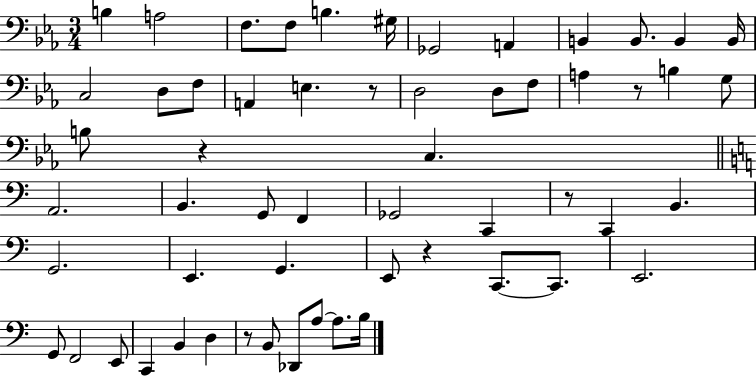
B3/q A3/h F3/e. F3/e B3/q. G#3/s Gb2/h A2/q B2/q B2/e. B2/q B2/s C3/h D3/e F3/e A2/q E3/q. R/e D3/h D3/e F3/e A3/q R/e B3/q G3/e B3/e R/q C3/q. A2/h. B2/q. G2/e F2/q Gb2/h C2/q R/e C2/q B2/q. G2/h. E2/q. G2/q. E2/e R/q C2/e. C2/e. E2/h. G2/e F2/h E2/e C2/q B2/q D3/q R/e B2/e Db2/e A3/e A3/e. B3/s